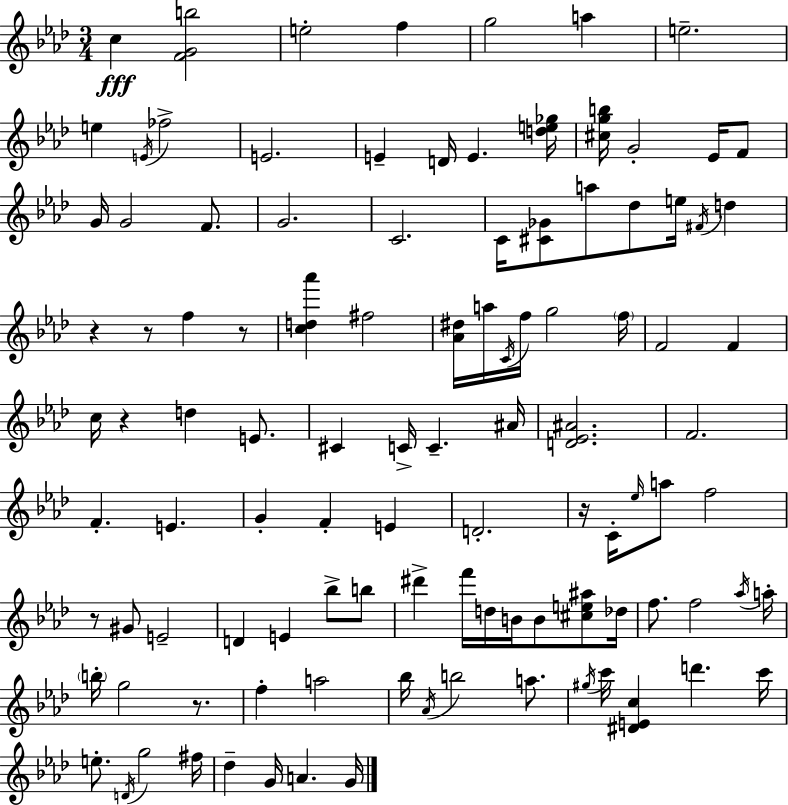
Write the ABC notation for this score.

X:1
T:
M:3/4
L:1/8
K:Ab
!fff!c2 [FG=b]4 | .=e4 f2 | g4 =a2 | !tenuto!=e6 |
=e2 {/=E/2} !accent!_f4 | =E6 | !tenuto!=E2 =D/2 =E3 [=d=e_g]/2 | [^cg=b]/2 .G4 E/2 F |
G/2 G4 F3/2 | G6 | C6 | C/2 [^C_G] =a d =e/2 {/^F/2} =d2 |
z2 z f2 z | [c=da']2 ^f4 | [A^d]/2 =a/2 {/C/2} f/2 g4 f/2 | F4 F2 |
c/2 z2 =d2 =E3/2 | ^C2 !accent!=C/2 !tenuto!=C3 ^A/2 | [=DE^A]6 | F6 |
.F3 =E3 | .G2 .F2 =E2 | .=D6 | z/2 .C/2 {e/2} =a f4 |
z ^G !tenuto!=E4 | =D2 =E2 !accent!b =b | !accent!^d'2 f'/2 =d/2 =B/2 =B [^c=e^a] _d/2 | f3/2 f4 {/a/2} .=a/2 |
.=b/2 g4 z3/2 | .f2 =a4 | b/2 {/A/2} =b4 =a3/2 | {/^g/2} c'/2 [^D=Ec]2 =d'3 c'/2 |
.=e3/2 {/=D/2} g4 ^f/2 | !tenuto!d2 G/2 =A3 G/2 |]